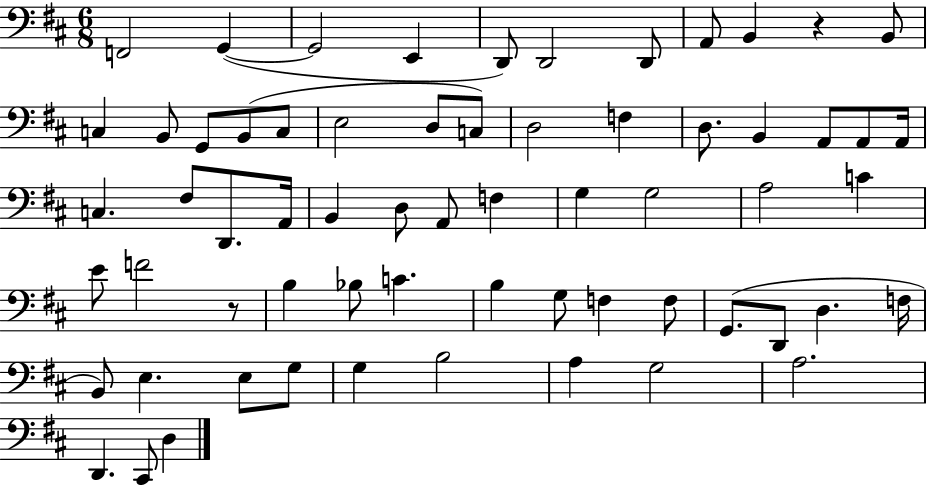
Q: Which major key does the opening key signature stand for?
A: D major